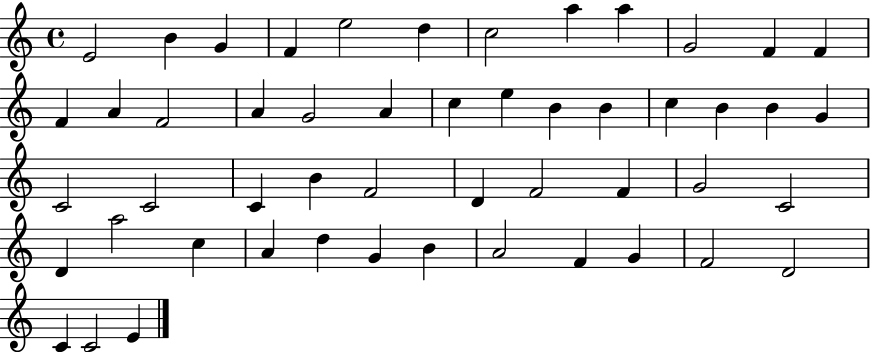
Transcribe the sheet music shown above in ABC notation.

X:1
T:
M:C
L:1/8
K:C
E4 B2 G2 | F2 e4 d2 | c4 a2 a2 | G4 F2 F2 |
F2 A2 F4 | A2 G4 A2 | c2 e2 B2 B2 | c2 B2 B2 G2 |
C4 C4 | C2 B2 F4 | D2 F4 F2 | G4 C4 |
D2 a4 c2 | A2 d2 G2 B2 | A4 F2 G2 | F4 D4 |
C2 C4 E2 |]